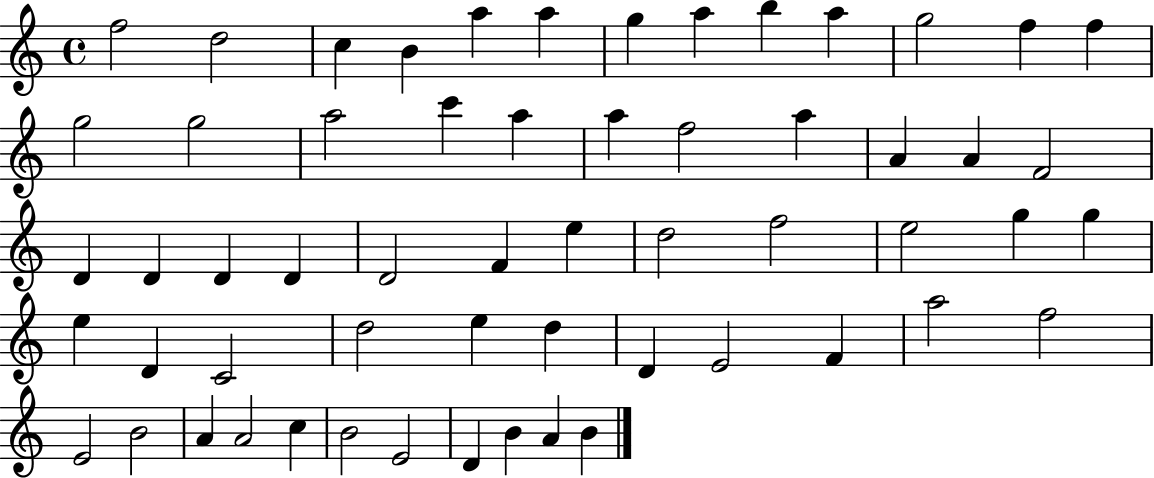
{
  \clef treble
  \time 4/4
  \defaultTimeSignature
  \key c \major
  f''2 d''2 | c''4 b'4 a''4 a''4 | g''4 a''4 b''4 a''4 | g''2 f''4 f''4 | \break g''2 g''2 | a''2 c'''4 a''4 | a''4 f''2 a''4 | a'4 a'4 f'2 | \break d'4 d'4 d'4 d'4 | d'2 f'4 e''4 | d''2 f''2 | e''2 g''4 g''4 | \break e''4 d'4 c'2 | d''2 e''4 d''4 | d'4 e'2 f'4 | a''2 f''2 | \break e'2 b'2 | a'4 a'2 c''4 | b'2 e'2 | d'4 b'4 a'4 b'4 | \break \bar "|."
}